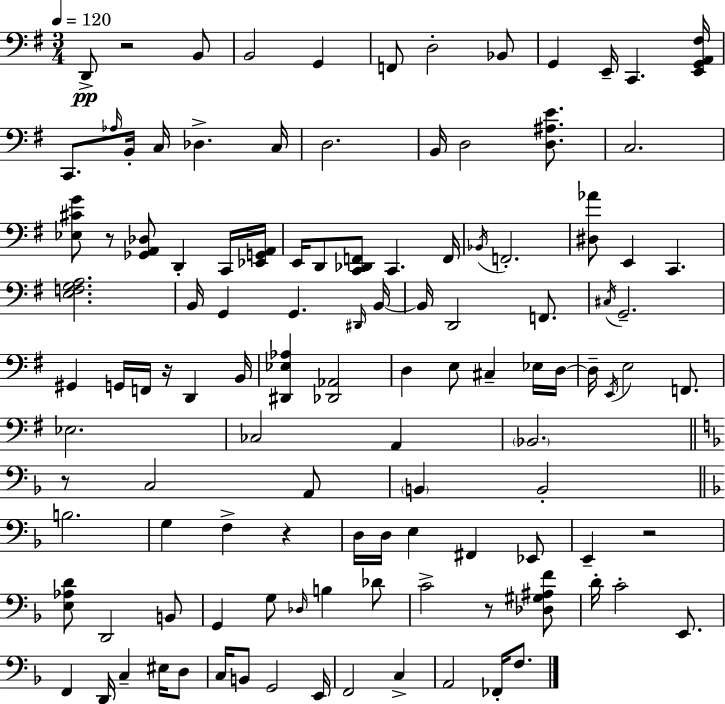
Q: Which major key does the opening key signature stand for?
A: G major